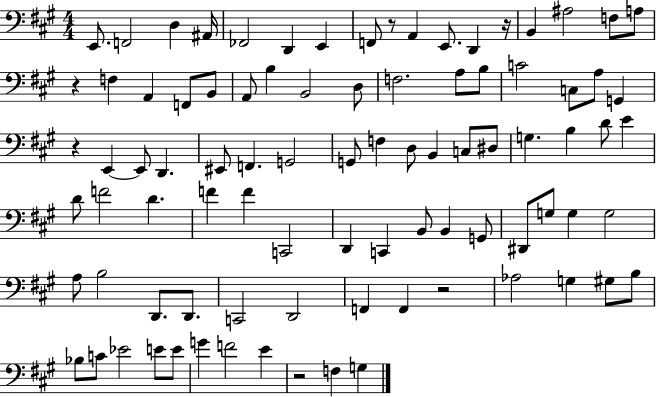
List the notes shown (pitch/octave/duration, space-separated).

E2/e. F2/h D3/q A#2/s Fb2/h D2/q E2/q F2/e R/e A2/q E2/e. D2/q R/s B2/q A#3/h F3/e A3/e R/q F3/q A2/q F2/e B2/e A2/e B3/q B2/h D3/e F3/h. A3/e B3/e C4/h C3/e A3/e G2/q R/q E2/q E2/e D2/q. E#2/e F2/q. G2/h G2/e F3/q D3/e B2/q C3/e D#3/e G3/q. B3/q D4/e E4/q D4/e F4/h D4/q. F4/q F4/q C2/h D2/q C2/q B2/e B2/q G2/e D#2/e G3/e G3/q G3/h A3/e B3/h D2/e. D2/e. C2/h D2/h F2/q F2/q R/h Ab3/h G3/q G#3/e B3/e Bb3/e C4/e Eb4/h E4/e E4/e G4/q F4/h E4/q R/h F3/q G3/q